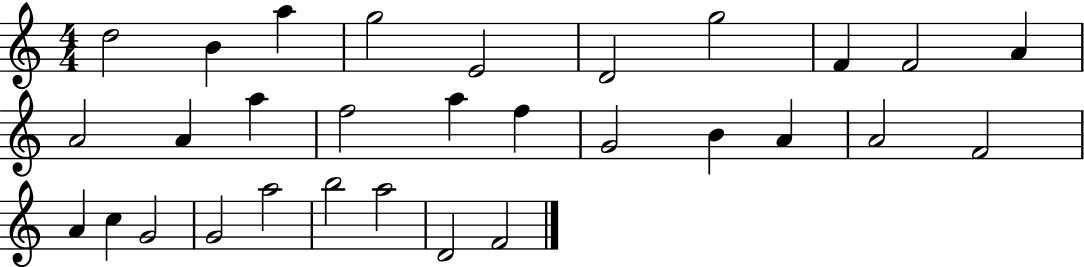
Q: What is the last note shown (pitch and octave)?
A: F4